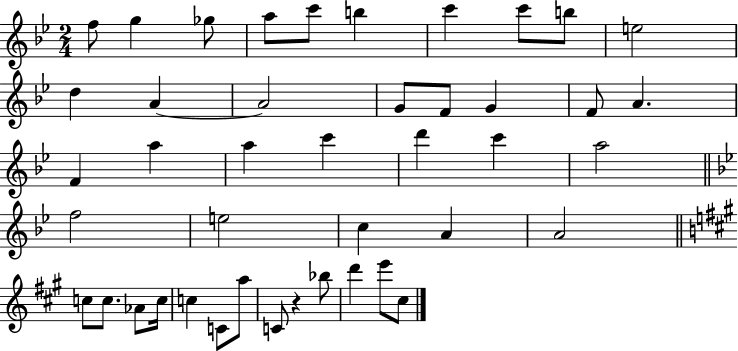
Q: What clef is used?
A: treble